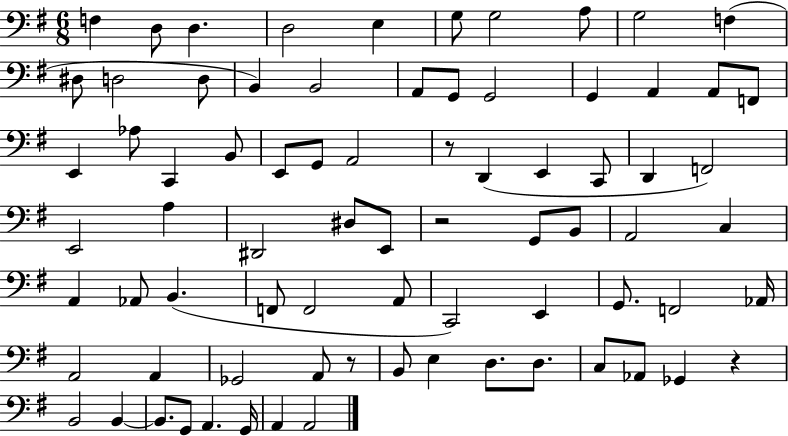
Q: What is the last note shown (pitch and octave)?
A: A2